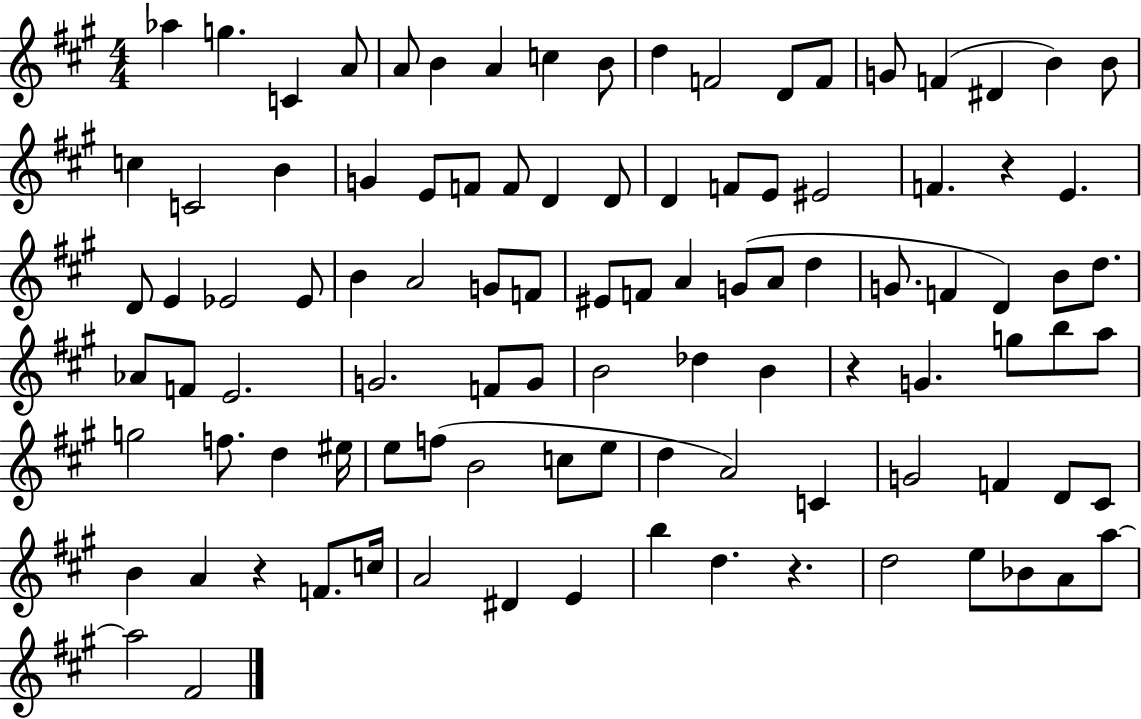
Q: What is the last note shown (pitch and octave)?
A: F#4